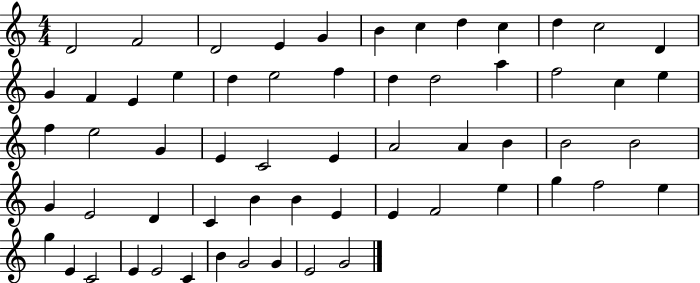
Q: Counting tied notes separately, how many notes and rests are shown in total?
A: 60